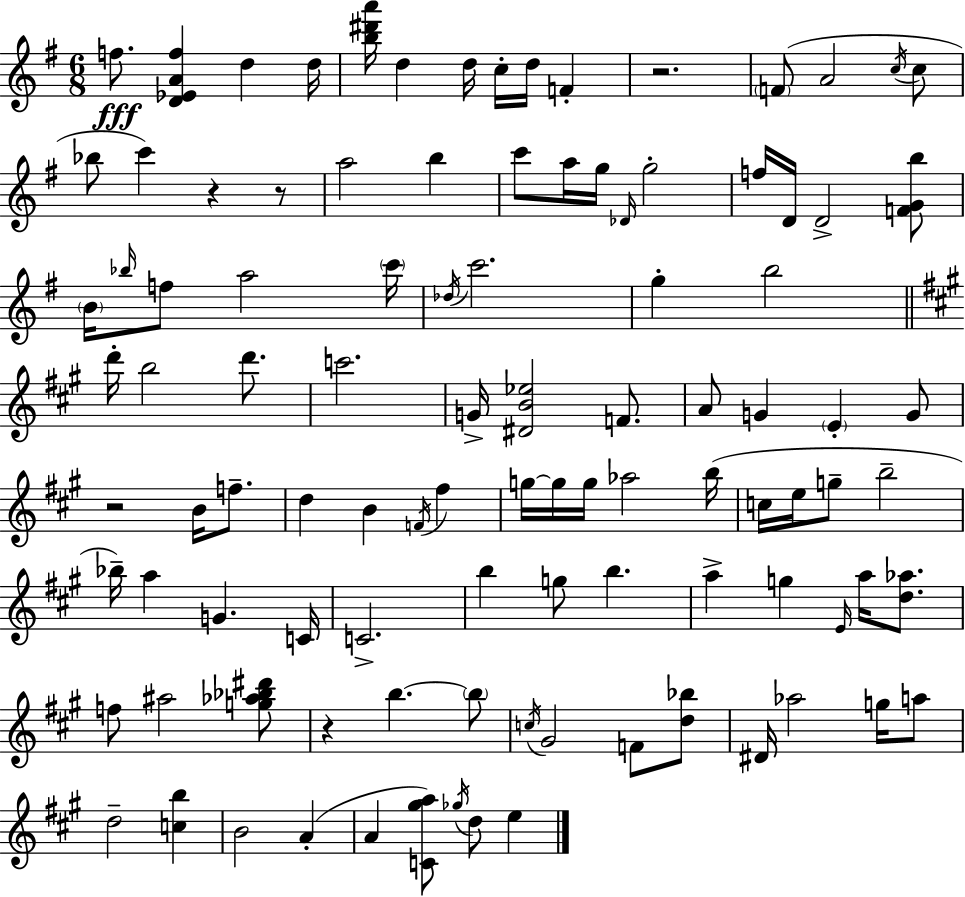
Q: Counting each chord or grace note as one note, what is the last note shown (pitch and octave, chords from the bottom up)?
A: E5